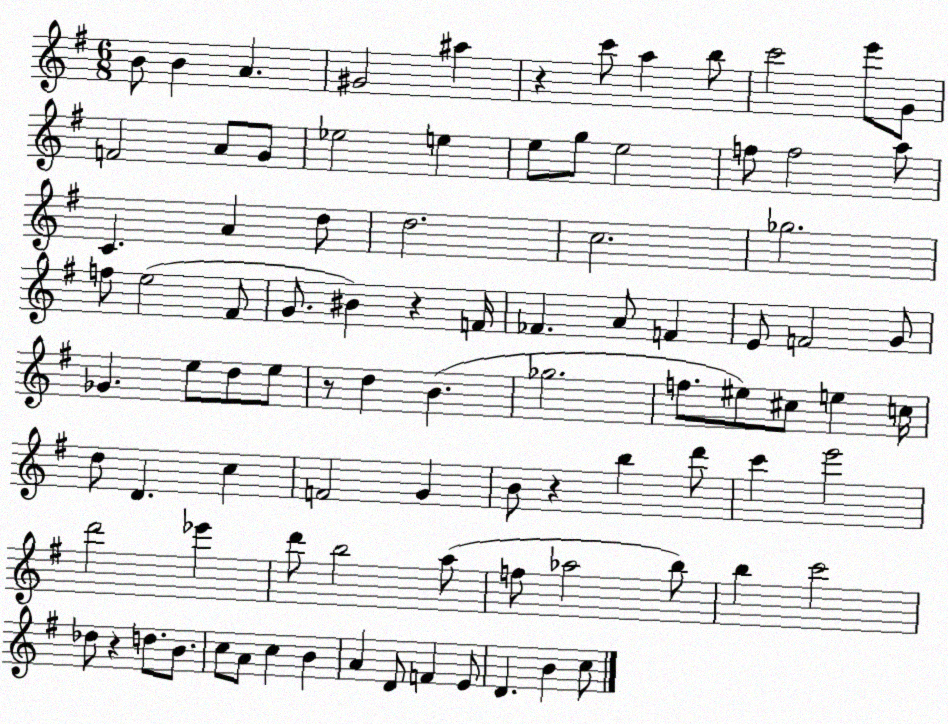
X:1
T:
M:6/8
L:1/8
K:G
B B2 A3 | ^G4 ^a2 | z2 c' a2 b | c'4 e' G |
=F4 A G | _e4 =e2 | e g e4 | =f =f4 a |
C3 A2 d | d6 | c6 | _g6 |
=f (e4 ^F | G3/2 ^B2) z2 =F/2 | _F3 A =F2 | E =F4 G |
_G3 e d e | z d2 (B3 | _g6 | =f3/2 ^e) ^c =e2 =c/2 |
d D3 c2 | =F4 G2 | B z2 b2 d' | c'2 e'4 |
d'4 _e'2 | d' b4 (a | =f _a4 b) | b2 c'4 |
_d z2 =d3/2 B3/2 | c A c2 B2 | A2 D =F2 E | D3 B2 c |]